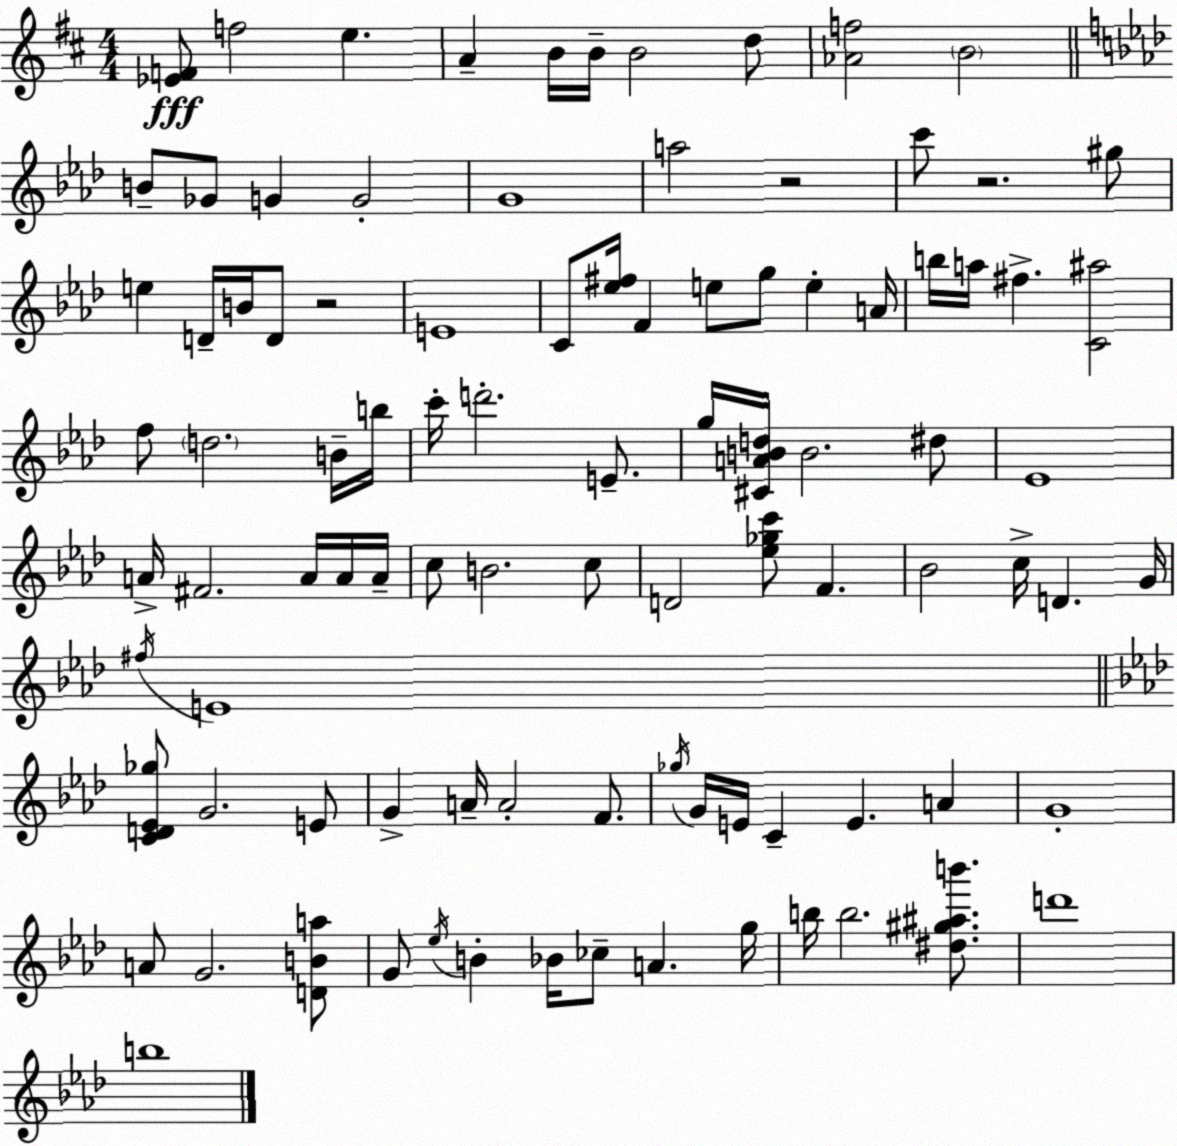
X:1
T:
M:4/4
L:1/8
K:D
!fff![_E=F] =f4 =e3 | !tenuto!A2 B/2 !tenuto!B/2 B4 d | [_A=f]4 B4 ||
K:Fm
!tenuto!=B _G =G2 .=G4 | G8 | =a4 z4 | c' z6 ^g |
=e2 !tenuto!=D/2 =B/2 =D z4 | =E8 | C [e^f]/2 =F2 =e g .=e2 =A/2 | =b/2 =a/2 !accent!^f3 [C^a]4 |
f =d6 !tenuto!=B/2 =b/2 | .c'/2 .=d'6 !tenuto!=E3/2 | g/2 [^C=A=B=d]/2 =B6 ^d | E8 |
!accent!=A/2 ^F6 =A/2 =A/2 !tenuto!=A/2 | c =B6 c | =D4 [e_gc'] F3 | B4 !accent!c/2 =D3 G/2 |
{/^f/2} =E8 ||
K:Fm
[C=DE_g] =G6 =E | !accent!G2 !tenuto!=A/2 .=A4 F3/2 | {/_g/2} =G/2 =E/2 !tenuto!C2 =E3 =A2 | .G8 |
=A G6 [=D=B=a] | G {/e/2} .=B2 _B/2 !tenuto!_c =A3 g/2 | =b/2 =b6 [^d^g^a=b']3/2 | =d'8 |
=b8 |]